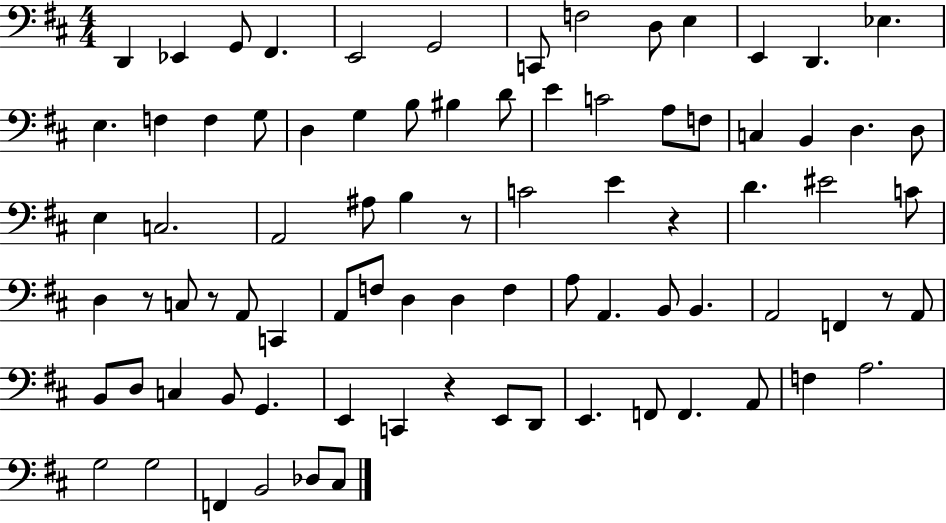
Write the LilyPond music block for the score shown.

{
  \clef bass
  \numericTimeSignature
  \time 4/4
  \key d \major
  d,4 ees,4 g,8 fis,4. | e,2 g,2 | c,8 f2 d8 e4 | e,4 d,4. ees4. | \break e4. f4 f4 g8 | d4 g4 b8 bis4 d'8 | e'4 c'2 a8 f8 | c4 b,4 d4. d8 | \break e4 c2. | a,2 ais8 b4 r8 | c'2 e'4 r4 | d'4. eis'2 c'8 | \break d4 r8 c8 r8 a,8 c,4 | a,8 f8 d4 d4 f4 | a8 a,4. b,8 b,4. | a,2 f,4 r8 a,8 | \break b,8 d8 c4 b,8 g,4. | e,4 c,4 r4 e,8 d,8 | e,4. f,8 f,4. a,8 | f4 a2. | \break g2 g2 | f,4 b,2 des8 cis8 | \bar "|."
}